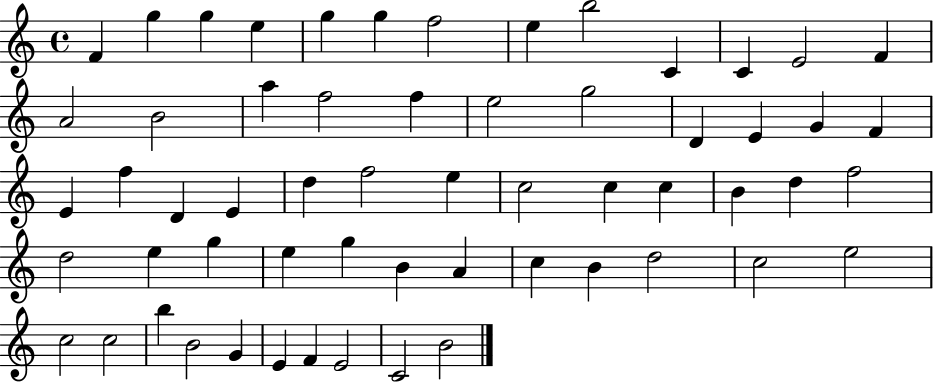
{
  \clef treble
  \time 4/4
  \defaultTimeSignature
  \key c \major
  f'4 g''4 g''4 e''4 | g''4 g''4 f''2 | e''4 b''2 c'4 | c'4 e'2 f'4 | \break a'2 b'2 | a''4 f''2 f''4 | e''2 g''2 | d'4 e'4 g'4 f'4 | \break e'4 f''4 d'4 e'4 | d''4 f''2 e''4 | c''2 c''4 c''4 | b'4 d''4 f''2 | \break d''2 e''4 g''4 | e''4 g''4 b'4 a'4 | c''4 b'4 d''2 | c''2 e''2 | \break c''2 c''2 | b''4 b'2 g'4 | e'4 f'4 e'2 | c'2 b'2 | \break \bar "|."
}